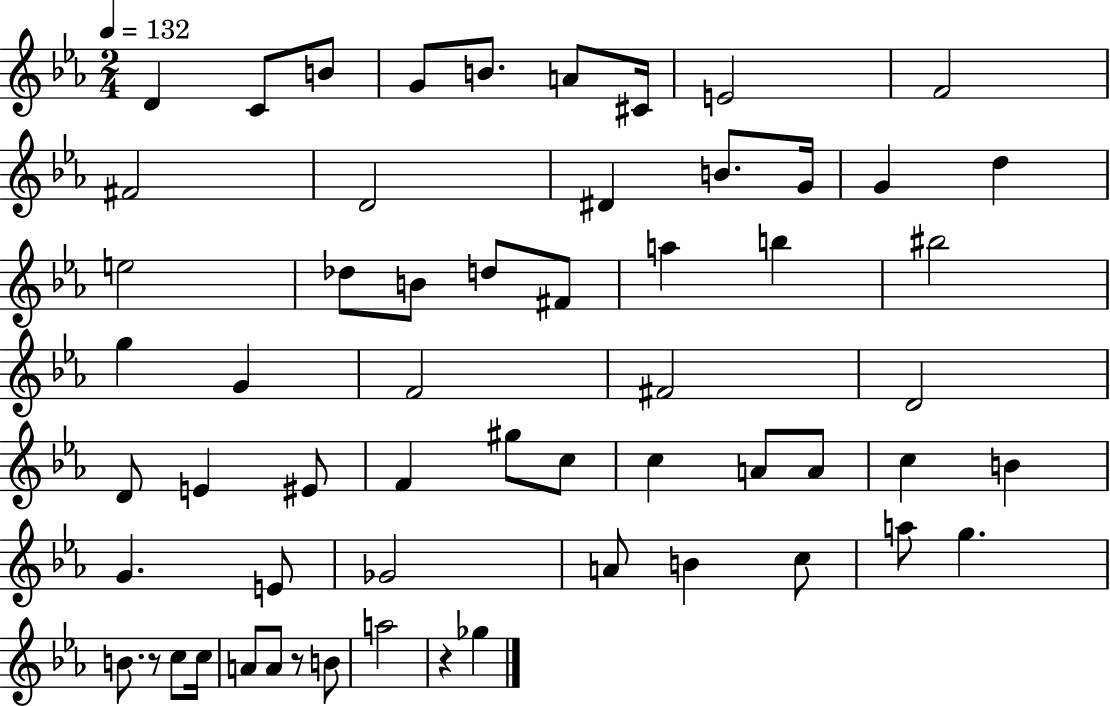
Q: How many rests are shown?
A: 3